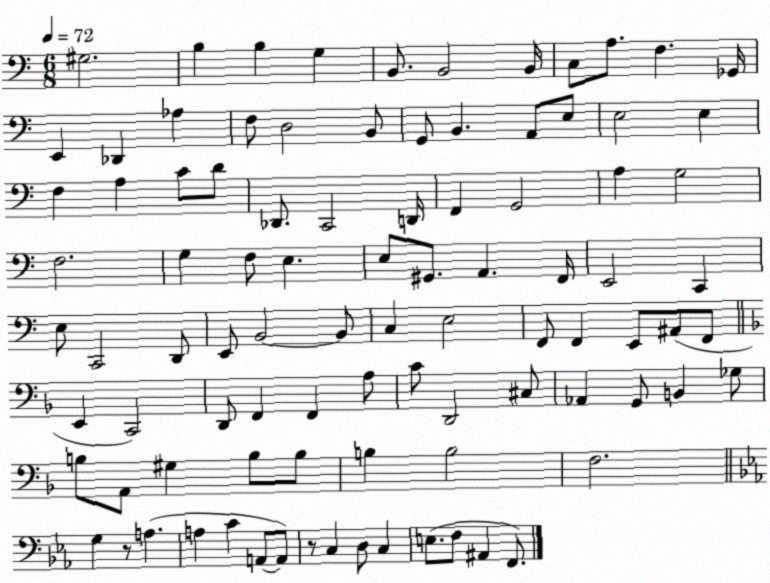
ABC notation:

X:1
T:
M:6/8
L:1/8
Q:1/4=72
K:C clef=bass
^G,6 | B,2 B,2 G,2 | B,,3/2 B,,4 B,,/2 | C, A,3/2 F,3 _G,,/2 |
E,,2 _D,,2 _A,2 | F, D,4 B,, | G,, B,,3 A,, E, | E,4 E,2 |
F,2 A,2 C D | _D,,3/2 C,,4 =D,,/2 | F,,2 G,,4 | A,2 G,4 |
F,6 | G,2 F, E,3 | E, ^G,,3/2 A,,3 F,,/2 | E,,4 C,,2 |
E, C,,4 D,, | E,, B,,4- B,, | C,2 E,4 | F,, F,,2 E,, (^A,, F,, ||
K:Dm clef=bass
E,,2 C,,4) | D,, F,,2 F,,2 A, | C D,,4 ^C, | _A,,2 G,, =B,,2 _G, |
=B, A,, ^G,2 =B, =B, | =B,2 =B,4 | F,6 ||
K:Eb clef=bass
G,2 z (=A,3 | =A,2 C2 =A,,- =A,,) | z C,2 D, C,2 | (=E,3/2 F, ^A,,2 F,,3/2) |]